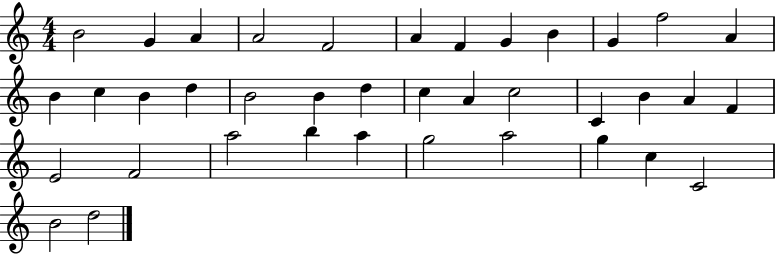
{
  \clef treble
  \numericTimeSignature
  \time 4/4
  \key c \major
  b'2 g'4 a'4 | a'2 f'2 | a'4 f'4 g'4 b'4 | g'4 f''2 a'4 | \break b'4 c''4 b'4 d''4 | b'2 b'4 d''4 | c''4 a'4 c''2 | c'4 b'4 a'4 f'4 | \break e'2 f'2 | a''2 b''4 a''4 | g''2 a''2 | g''4 c''4 c'2 | \break b'2 d''2 | \bar "|."
}